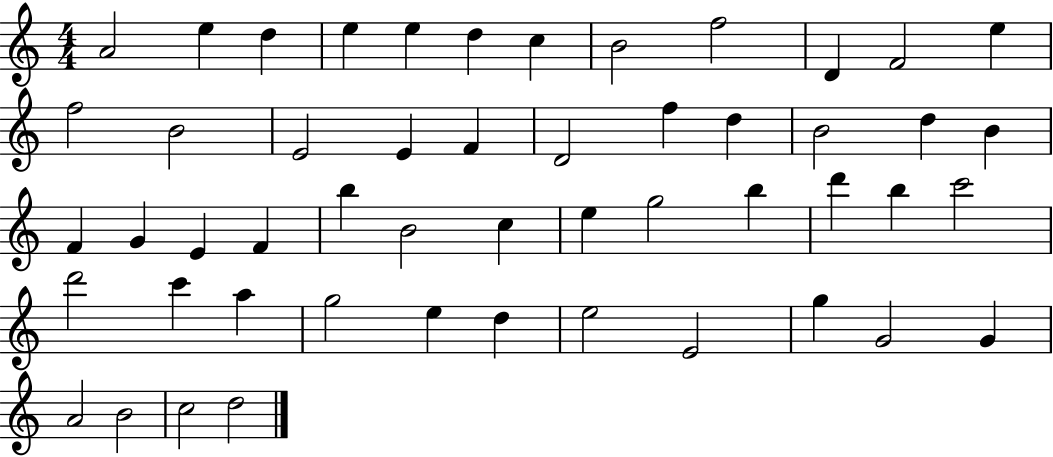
X:1
T:
M:4/4
L:1/8
K:C
A4 e2 d2 | e2 e2 d2 c2 | B4 f4 | D2 F4 e2 |
f4 B4 | E4 E2 F2 | D4 f2 d2 | B4 d2 B2 |
F2 G2 E2 F2 | b2 B4 c2 | e2 g4 b2 | d'2 b2 c'4 |
d'4 c'2 a2 | g4 e2 d2 | e4 E4 | g2 G4 G2 |
A4 B4 | c4 d4 |]